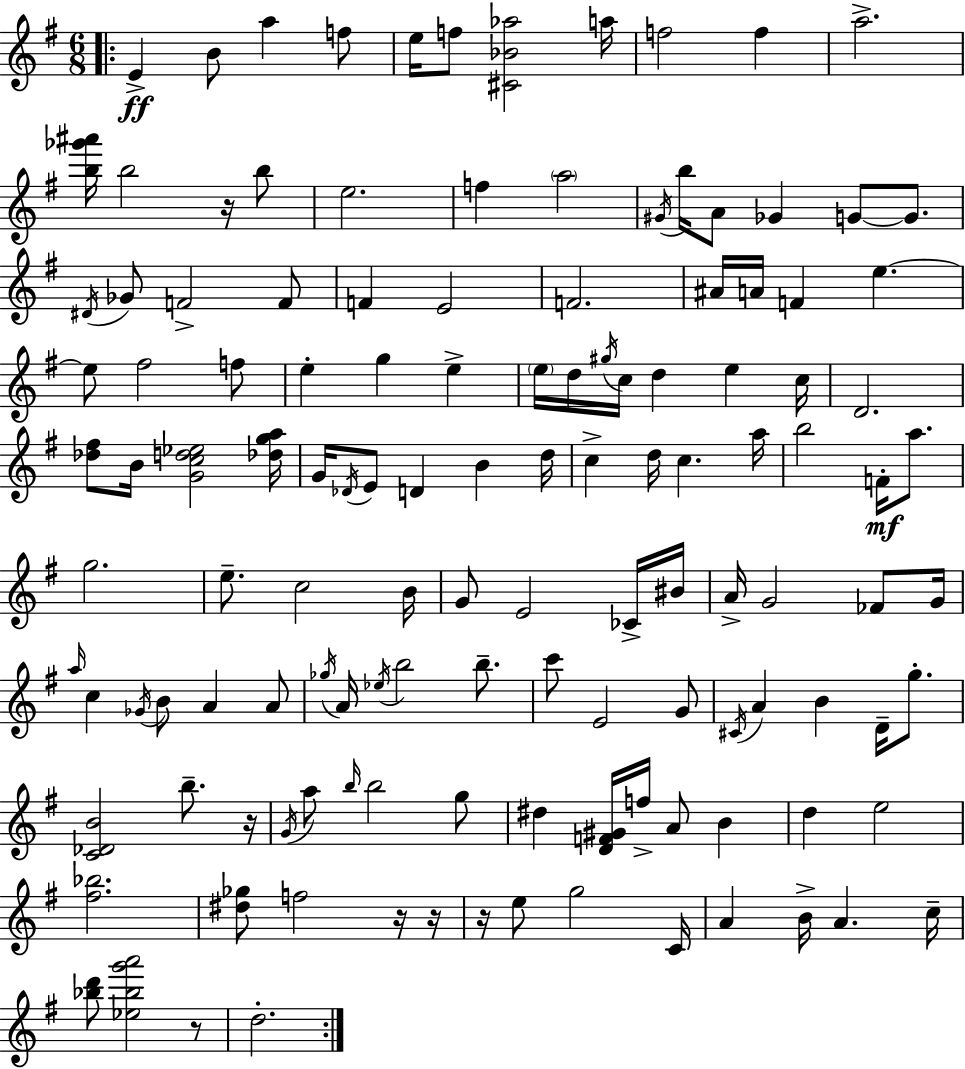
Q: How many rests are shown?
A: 6